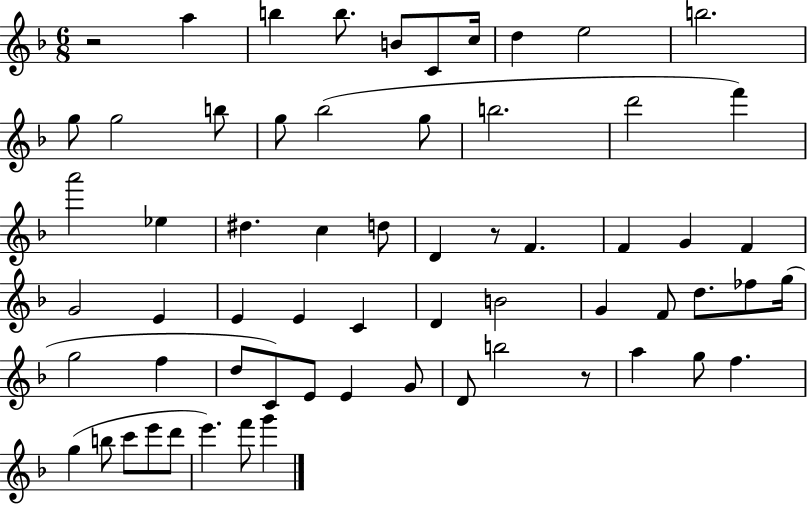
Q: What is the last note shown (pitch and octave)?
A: G6